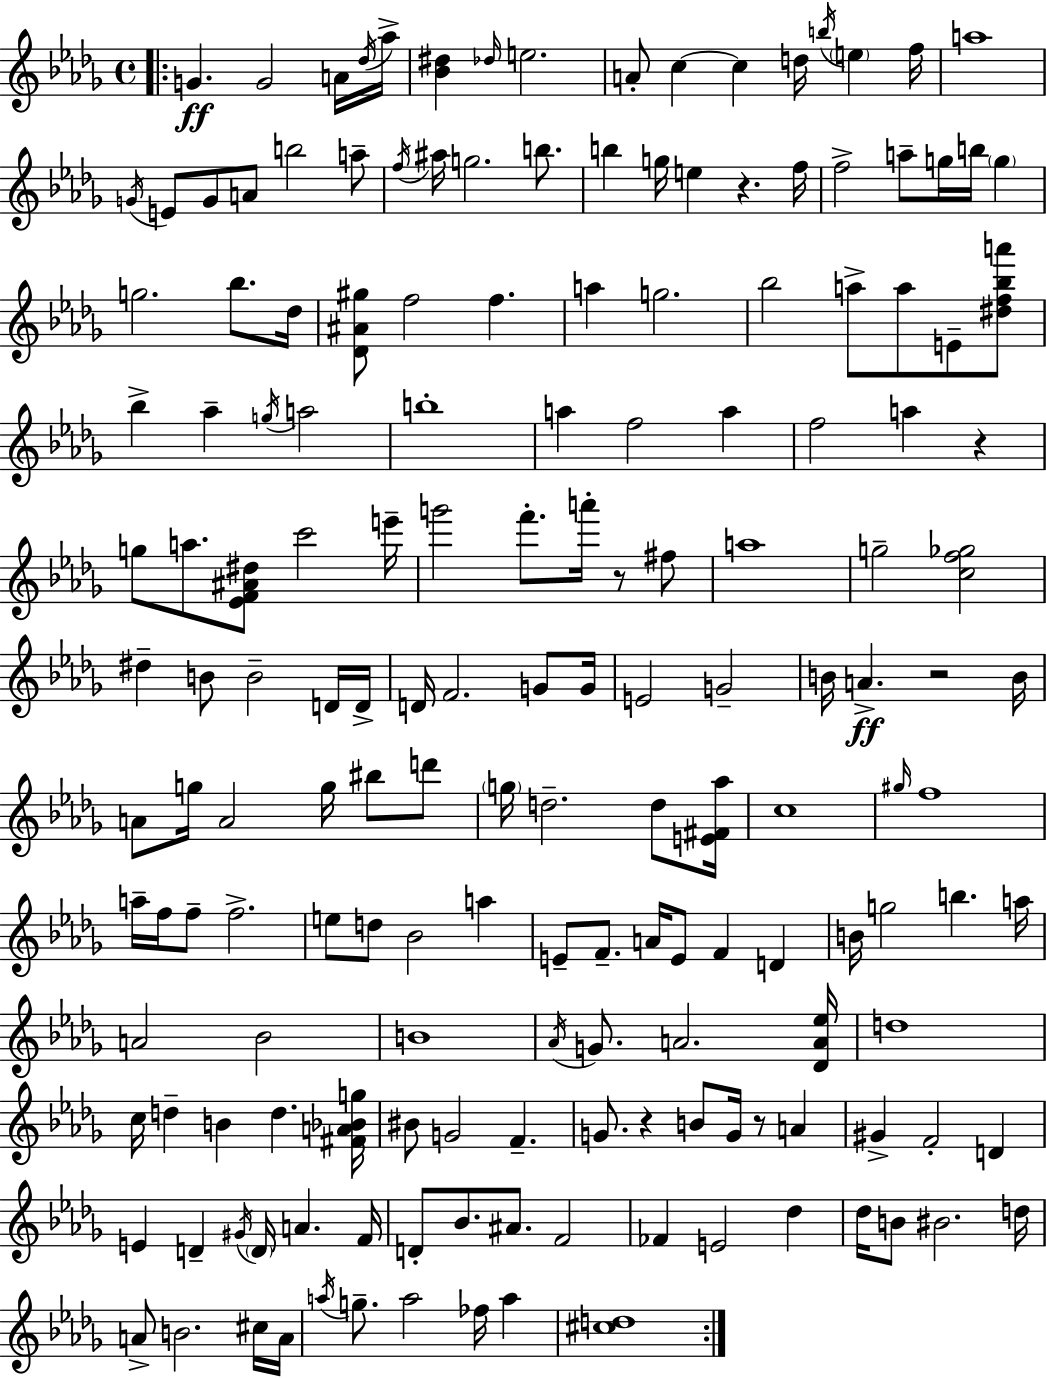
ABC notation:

X:1
T:
M:C
L:1/8
K:Bbm
|: !ff!=G3 =G4 =A/2 {/d/2} !accent!_a/2 | [B^d]2 {_d/2} =e6 | .=A c2- c2 =d/2 {/=b/2} =e2 f/2 | =a8 |
{/=G/2} =E =G =A =b4 !tenuto!=a | {/f/2} ^a/2 =g6 =b3/2 | =b2 =g/2 =e2 z3 f/2 | !accent!f4 !tenuto!=a =g/2 =b/2 =g2 |
=g6 b3/2 d/2 | [D^A^g] f4 f3 | =a2 =g6 | b4 !accent!=a =a !tenuto!=E [^dfb=a'] |
!accent!b2 !tenuto!a2 {/=g/2} =a4 | .=b8 | =a2 f4 =a2 | f4 =a2 z2 |
=g =a3/2 [EF^A^d] c'4 !tenuto!=e'/2 | =g'4 .f'3/2 .=a'/2 z ^f | =a8 | !tenuto!=g4 [cf_g]4 |
!tenuto!^d2 =B !tenuto!=B4 =D/2 !accent!=D/2 | =D/2 F6 =G =G/2 | =E4 !tenuto!=G4 | =B/2 !ff!!accent!=A3 z4 =B/2 |
=A =g/2 =A4 =g/2 ^b =d' | =g/2 !tenuto!=d6 =d [=E^Fa]/2 | c8 | {^g/2} f8 |
!tenuto!=a/2 f/2 !tenuto!f !accent!f6 | =e =d B4 =a2 | !tenuto!=E !tenuto!F3/2 =A/2 =E F2 =D2 | =B/2 =g4 =b3 =a/2 |
=A4 B4 | =B8 | {/A/2} =G3/2 =A6 [D=Ae]/2 | =d8 |
c/2 !tenuto!=d2 =B2 =d3 [^F=A_B=g]/2 | ^B =G4 !tenuto!F3 | =G3/2 z2 =B =G/2 z =A2 | !accent!^G2 .F4 =D2 |
=E2 !tenuto!=D2 {/^G/2} =D/2 =A3 F/2 | .=D B3/2 ^A3/2 F4 | _F2 =E4 d2 | d/2 =B ^B6 =d/2 |
!accent!=A =B6 ^c/2 =A/2 | {/=a/2} !tenuto!=g3/2 =a4 _f/2 =a2 | [^c=d]8 :|